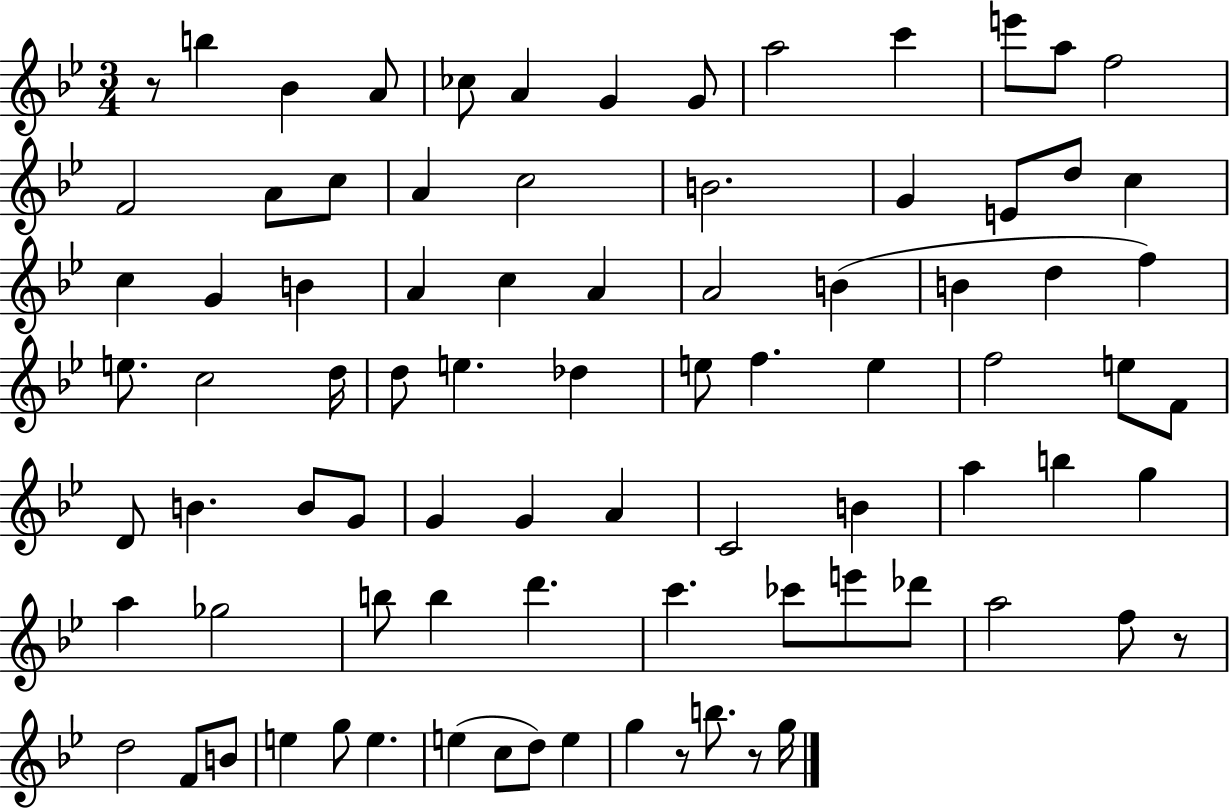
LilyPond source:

{
  \clef treble
  \numericTimeSignature
  \time 3/4
  \key bes \major
  r8 b''4 bes'4 a'8 | ces''8 a'4 g'4 g'8 | a''2 c'''4 | e'''8 a''8 f''2 | \break f'2 a'8 c''8 | a'4 c''2 | b'2. | g'4 e'8 d''8 c''4 | \break c''4 g'4 b'4 | a'4 c''4 a'4 | a'2 b'4( | b'4 d''4 f''4) | \break e''8. c''2 d''16 | d''8 e''4. des''4 | e''8 f''4. e''4 | f''2 e''8 f'8 | \break d'8 b'4. b'8 g'8 | g'4 g'4 a'4 | c'2 b'4 | a''4 b''4 g''4 | \break a''4 ges''2 | b''8 b''4 d'''4. | c'''4. ces'''8 e'''8 des'''8 | a''2 f''8 r8 | \break d''2 f'8 b'8 | e''4 g''8 e''4. | e''4( c''8 d''8) e''4 | g''4 r8 b''8. r8 g''16 | \break \bar "|."
}